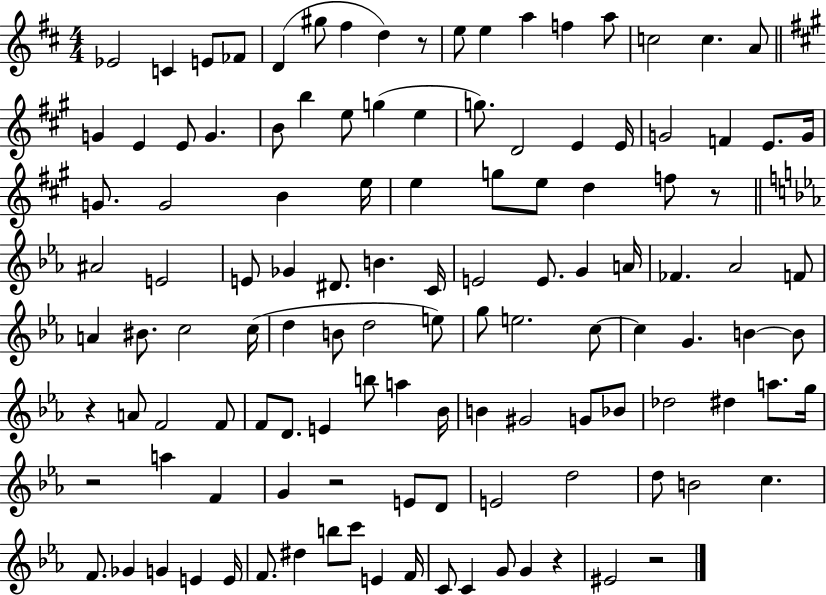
Eb4/h C4/q E4/e Fb4/e D4/q G#5/e F#5/q D5/q R/e E5/e E5/q A5/q F5/q A5/e C5/h C5/q. A4/e G4/q E4/q E4/e G4/q. B4/e B5/q E5/e G5/q E5/q G5/e. D4/h E4/q E4/s G4/h F4/q E4/e. G4/s G4/e. G4/h B4/q E5/s E5/q G5/e E5/e D5/q F5/e R/e A#4/h E4/h E4/e Gb4/q D#4/e. B4/q. C4/s E4/h E4/e. G4/q A4/s Fb4/q. Ab4/h F4/e A4/q B#4/e. C5/h C5/s D5/q B4/e D5/h E5/e G5/e E5/h. C5/e C5/q G4/q. B4/q B4/e R/q A4/e F4/h F4/e F4/e D4/e. E4/q B5/e A5/q Bb4/s B4/q G#4/h G4/e Bb4/e Db5/h D#5/q A5/e. G5/s R/h A5/q F4/q G4/q R/h E4/e D4/e E4/h D5/h D5/e B4/h C5/q. F4/e. Gb4/q G4/q E4/q E4/s F4/e. D#5/q B5/e C6/e E4/q F4/s C4/e C4/q G4/e G4/q R/q E#4/h R/h